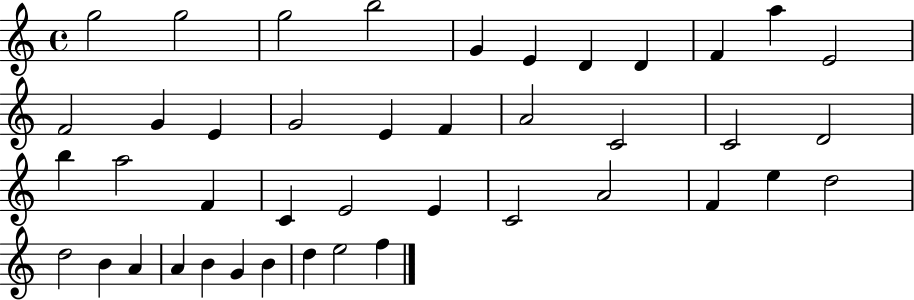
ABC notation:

X:1
T:
M:C
L:1/8
K:C
g4 g4 | g4 b4 | G2 E2 D2 D2 | F2 a2 E4 |
F4 G2 E2 | G4 E2 F2 | A4 C4 | C4 D4 |
b2 a4 F2 | C2 E4 E2 | C4 A4 | F2 e2 d4 |
d4 B2 A2 | A2 B2 G2 B2 | d2 e4 f2 |]